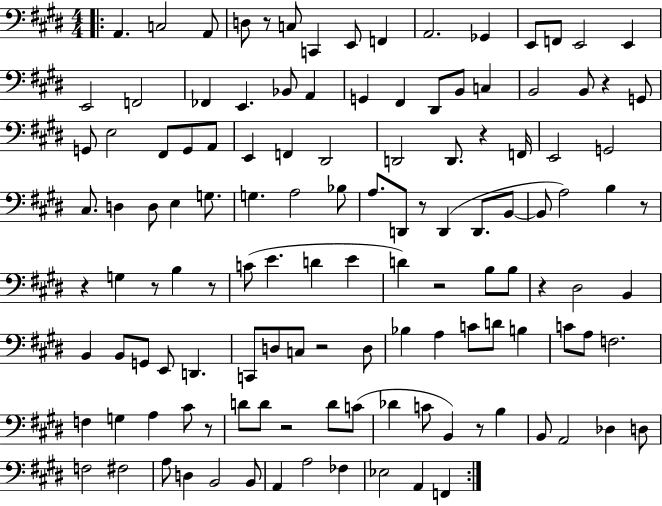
A2/q. C3/h A2/e D3/e R/e C3/e C2/q E2/e F2/q A2/h. Gb2/q E2/e F2/e E2/h E2/q E2/h F2/h Fb2/q E2/q. Bb2/e A2/q G2/q F#2/q D#2/e B2/e C3/q B2/h B2/e R/q G2/e G2/e E3/h F#2/e G2/e A2/e E2/q F2/q D#2/h D2/h D2/e. R/q F2/s E2/h G2/h C#3/e. D3/q D3/e E3/q G3/e. G3/q. A3/h Bb3/e A3/e. D2/e R/e D2/q D2/e. B2/e B2/e A3/h B3/q R/e R/q G3/q R/e B3/q R/e C4/e E4/q. D4/q E4/q D4/q R/h B3/e B3/e R/q D#3/h B2/q B2/q B2/e G2/e E2/e D2/q. C2/e D3/e C3/e R/h D3/e Bb3/q A3/q C4/e D4/e B3/q C4/e A3/e F3/h. F3/q G3/q A3/q C#4/e R/e D4/e D4/e R/h D4/e C4/e Db4/q C4/e B2/q R/e B3/q B2/e A2/h Db3/q D3/e F3/h F#3/h A3/e D3/q B2/h B2/e A2/q A3/h Fb3/q Eb3/h A2/q F2/q